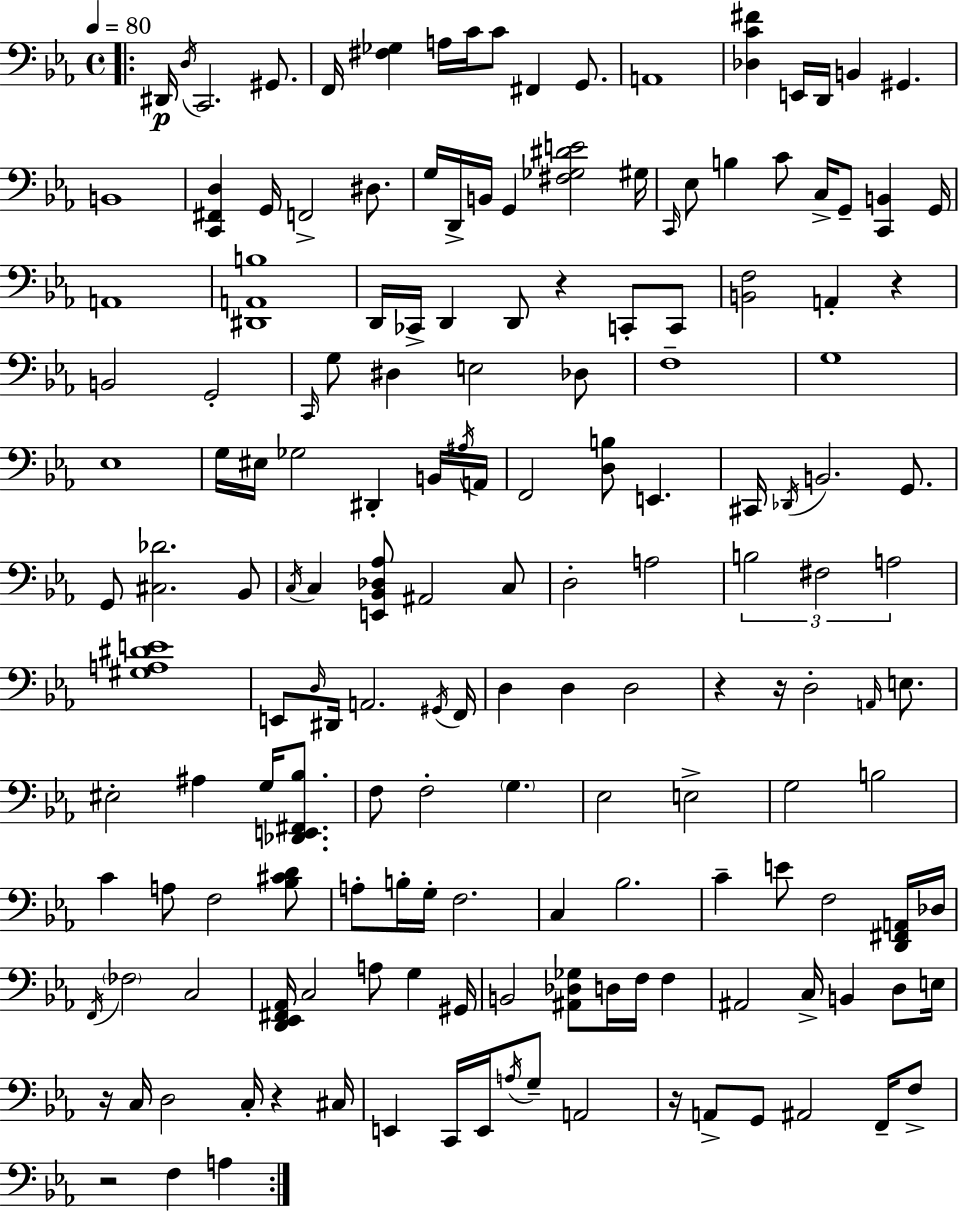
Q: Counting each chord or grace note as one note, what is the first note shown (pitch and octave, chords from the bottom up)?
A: D#2